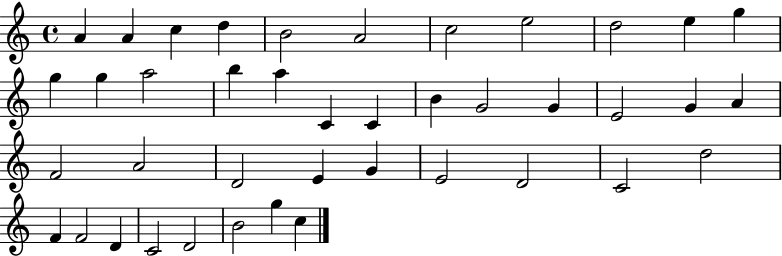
{
  \clef treble
  \time 4/4
  \defaultTimeSignature
  \key c \major
  a'4 a'4 c''4 d''4 | b'2 a'2 | c''2 e''2 | d''2 e''4 g''4 | \break g''4 g''4 a''2 | b''4 a''4 c'4 c'4 | b'4 g'2 g'4 | e'2 g'4 a'4 | \break f'2 a'2 | d'2 e'4 g'4 | e'2 d'2 | c'2 d''2 | \break f'4 f'2 d'4 | c'2 d'2 | b'2 g''4 c''4 | \bar "|."
}